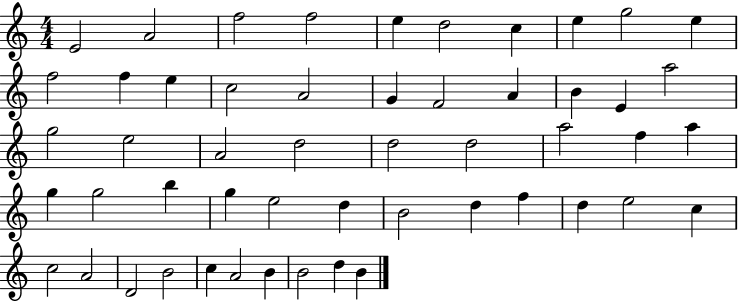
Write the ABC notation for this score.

X:1
T:
M:4/4
L:1/8
K:C
E4 A4 | f4 f4 | e2 d4 c2 | e2 g4 e2 |
f4 f2 e2 | c4 A4 | G2 F4 A2 | B2 E2 a4 |
g4 e4 | A4 d4 | d4 d4 | a4 f2 a2 |
g2 g4 b2 | g2 e4 d2 | B4 d2 f2 | d2 e4 c2 |
c4 A4 | D4 B4 | c2 A4 B2 | B4 d2 B2 |]